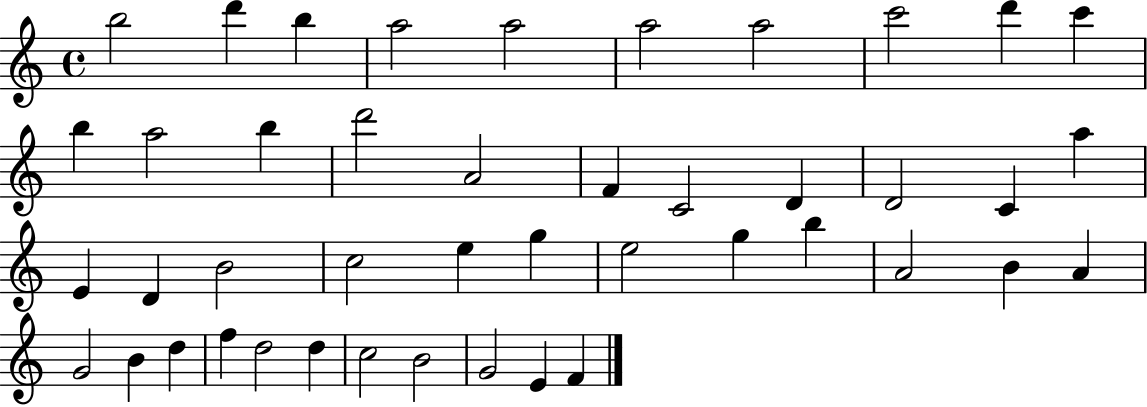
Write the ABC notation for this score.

X:1
T:
M:C
L:1/8
K:C
b4 d'2 b2 | a4 a4 | a4 a4 | c'4 d'2 c'2 |
b2 a4 b2 | d'4 A4 | F2 C4 D2 | D4 C2 a2 |
E2 D2 B4 | c4 e2 g2 | e4 g2 b2 | A4 B2 A2 |
G4 B2 d2 | f2 d4 d2 | c4 B4 | G4 E2 F2 |]